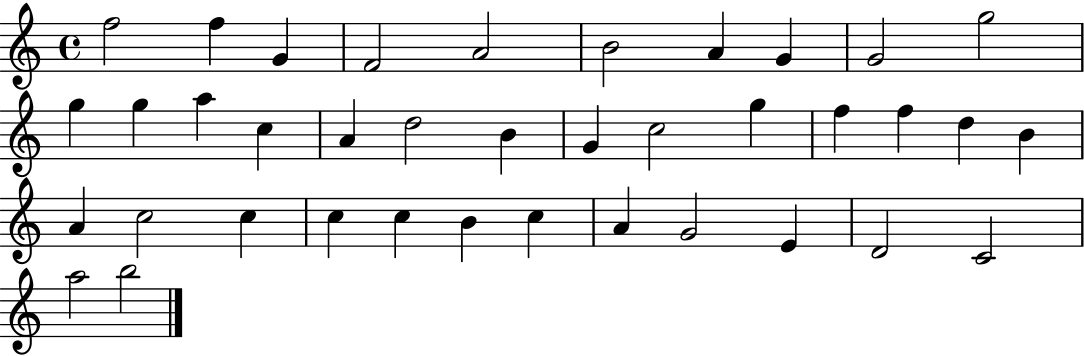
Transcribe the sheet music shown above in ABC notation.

X:1
T:
M:C
L:1/8
K:C
f4 f2 G2 | F4 A4 | B4 A2 G2 | G4 g4 |
g2 g2 a2 c2 | A2 d4 B2 | G2 c4 g2 | f2 f2 d2 B2 |
A2 c4 c2 | c2 c2 B2 c2 | A2 G4 E2 | D4 C4 |
a4 b4 |]